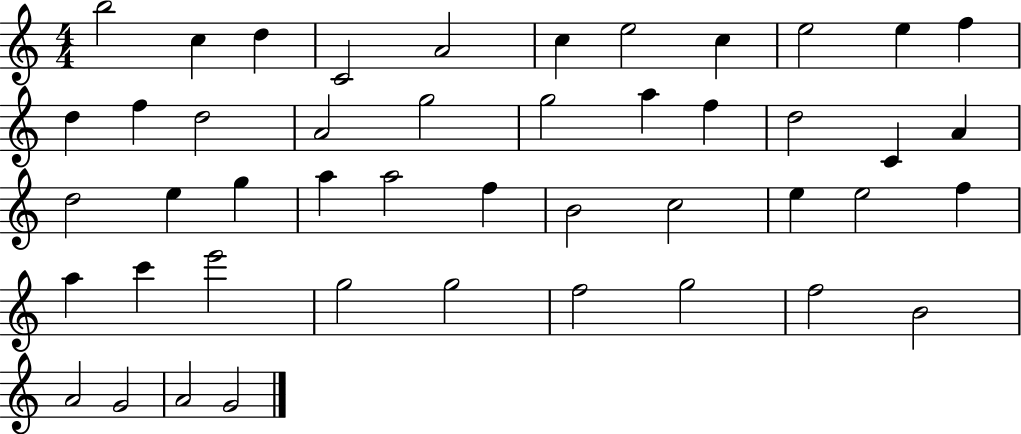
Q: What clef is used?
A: treble